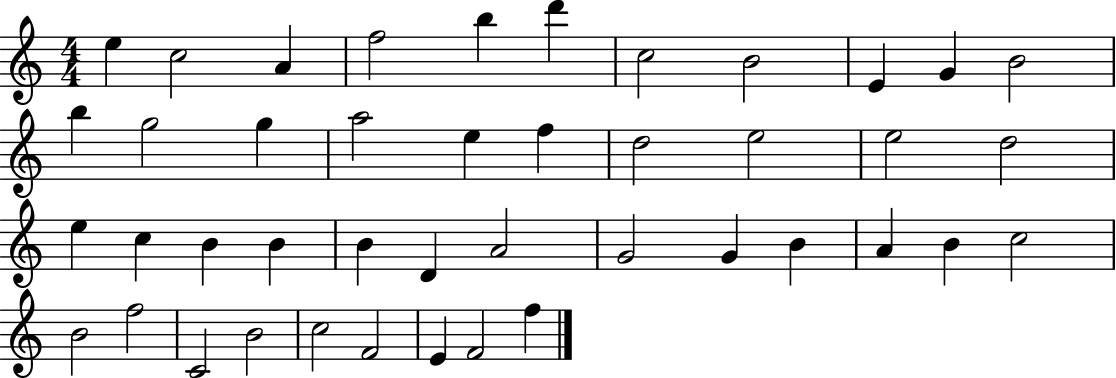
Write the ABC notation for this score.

X:1
T:
M:4/4
L:1/8
K:C
e2 c4 A2 | f4 b2 d'2 | c4 B4 | E2 G2 B4 |
b2 g4 g2 | a4 e2 f2 | d4 e4 | e4 d4 |
e2 c2 B2 B2 | B2 D2 A4 | G4 G2 B2 | A2 B2 c4 |
B4 f4 | C4 B4 | c4 F4 | E2 F4 f2 |]